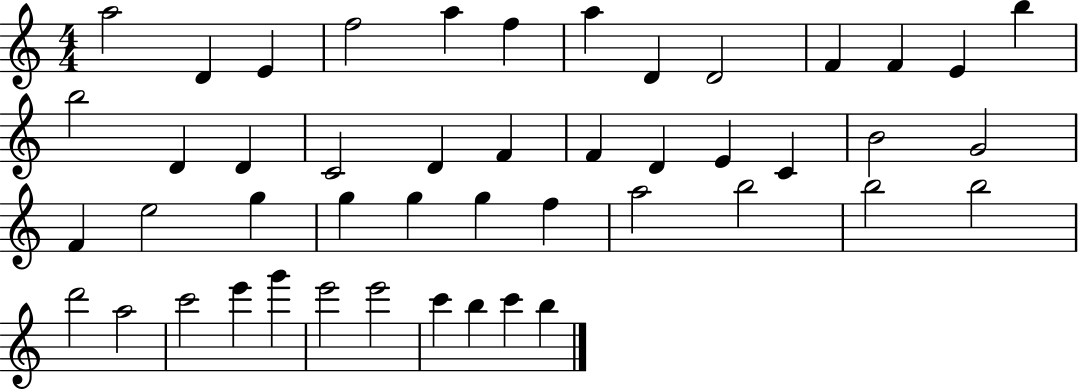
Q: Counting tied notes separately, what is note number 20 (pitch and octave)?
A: F4